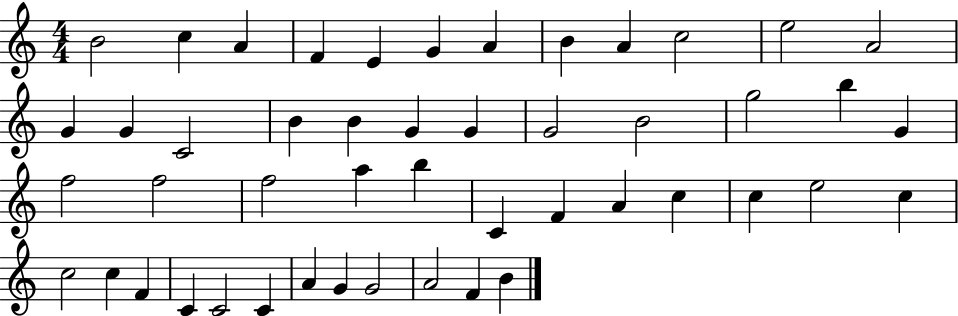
{
  \clef treble
  \numericTimeSignature
  \time 4/4
  \key c \major
  b'2 c''4 a'4 | f'4 e'4 g'4 a'4 | b'4 a'4 c''2 | e''2 a'2 | \break g'4 g'4 c'2 | b'4 b'4 g'4 g'4 | g'2 b'2 | g''2 b''4 g'4 | \break f''2 f''2 | f''2 a''4 b''4 | c'4 f'4 a'4 c''4 | c''4 e''2 c''4 | \break c''2 c''4 f'4 | c'4 c'2 c'4 | a'4 g'4 g'2 | a'2 f'4 b'4 | \break \bar "|."
}